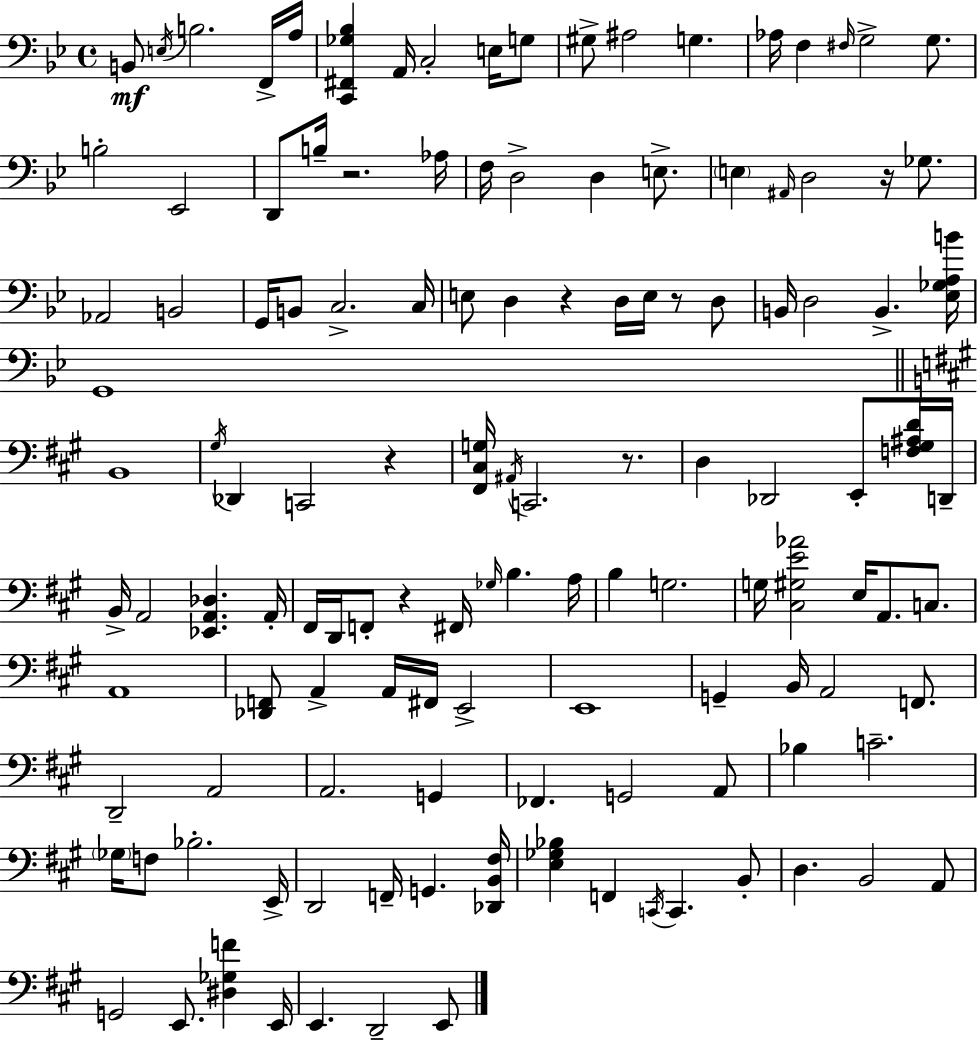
{
  \clef bass
  \time 4/4
  \defaultTimeSignature
  \key g \minor
  b,8\mf \acciaccatura { e16 } b2. f,16-> a16 | <c, fis, ges bes>4 a,16 c2-. e16 g8 | gis8-> ais2 g4. | aes16 f4 \grace { fis16 } g2-> g8. | \break b2-. ees,2 | d,8 b16-- r2. aes16 | f16 d2-> d4 e8.-> | \parenthesize e4 \grace { ais,16 } d2 r16 ges8. | \break aes,2 b,2 | g,16 b,8 c2.-> c16 | e8 d4 r4 d16 e16 r8 d8 | b,16 d2 b,4.-> <ees ges a b'>16 | \break g,1 | \bar "||" \break \key a \major b,1 | \acciaccatura { gis16 } des,4 c,2 r4 | <fis, cis g>16 \acciaccatura { ais,16 } c,2. r8. | d4 des,2 e,8-. <f gis ais d'>16 d,16-- | \break b,16-> a,2 <ees, a, des>4. a,16-. | fis,16 d,16 f,8-. r4 fis,16 \grace { ges16 } b4. a16 | b4 g2. | g16 <cis gis e' aes'>2 e16 a,8. c8. | \break a,1 | <des, f,>8 a,4-> a,16 fis,16 e,2-> | e,1 | g,4-- b,16 a,2 f,8. | \break d,2-- a,2 | a,2. g,4 | fes,4. g,2 a,8 | bes4 c'2.-- | \break \parenthesize ges16 f8 bes2.-. e,16-> | d,2 f,16-- g,4. <des, b, fis>16 | <e ges bes>4 f,4 \acciaccatura { c,16 } c,4. b,8-. | d4. b,2 a,8 | \break g,2 e,8. <dis ges f'>4 e,16 | e,4. d,2-- e,8 | \bar "|."
}